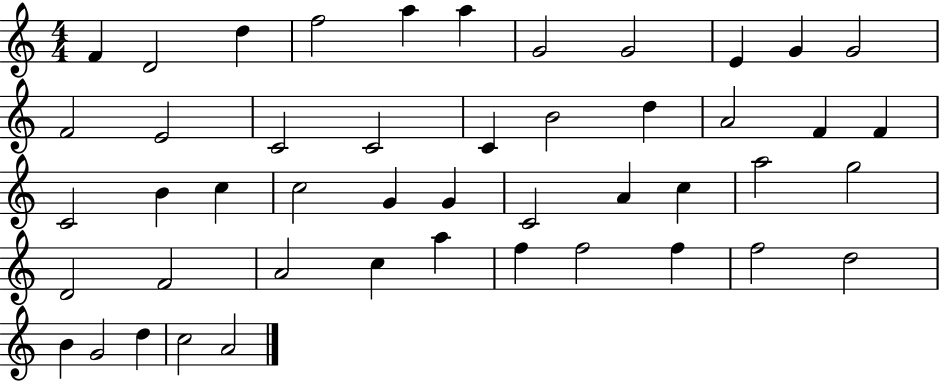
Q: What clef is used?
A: treble